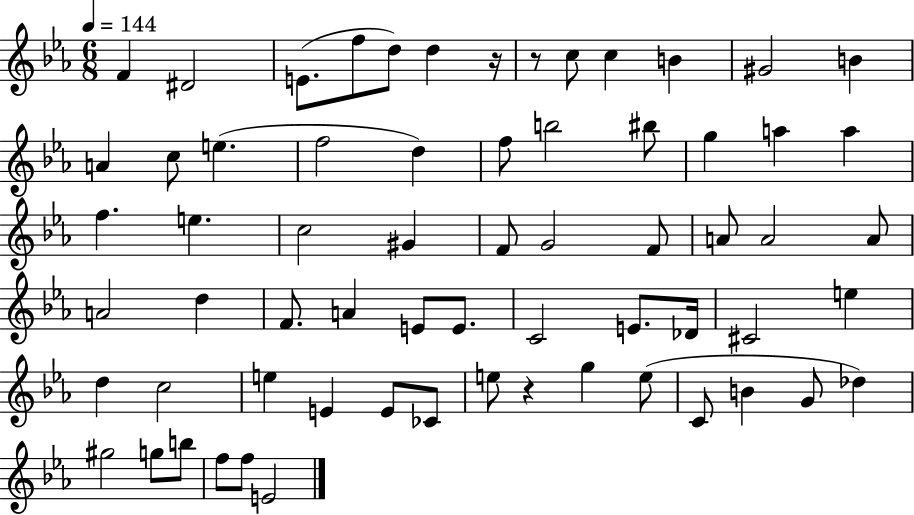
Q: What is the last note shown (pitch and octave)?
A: E4